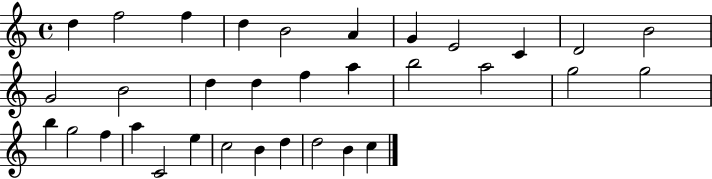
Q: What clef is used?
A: treble